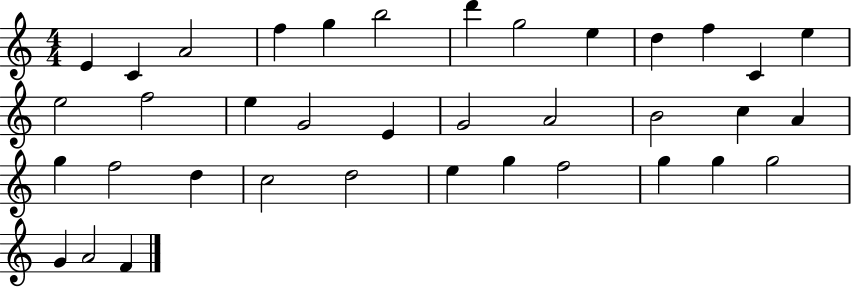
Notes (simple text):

E4/q C4/q A4/h F5/q G5/q B5/h D6/q G5/h E5/q D5/q F5/q C4/q E5/q E5/h F5/h E5/q G4/h E4/q G4/h A4/h B4/h C5/q A4/q G5/q F5/h D5/q C5/h D5/h E5/q G5/q F5/h G5/q G5/q G5/h G4/q A4/h F4/q